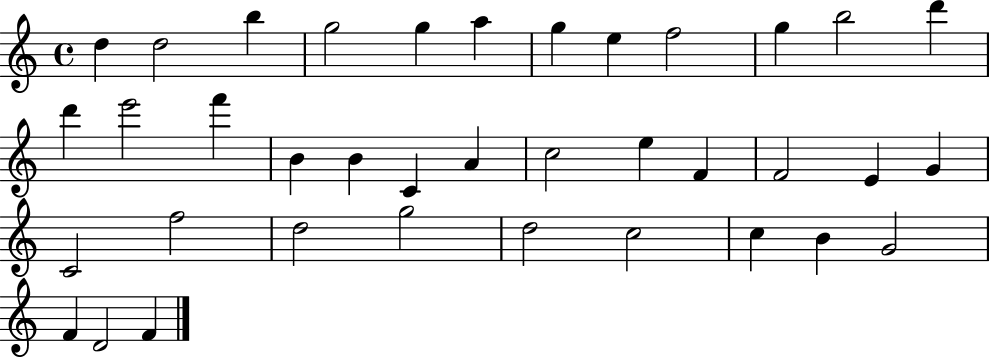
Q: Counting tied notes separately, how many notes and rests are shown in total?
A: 37